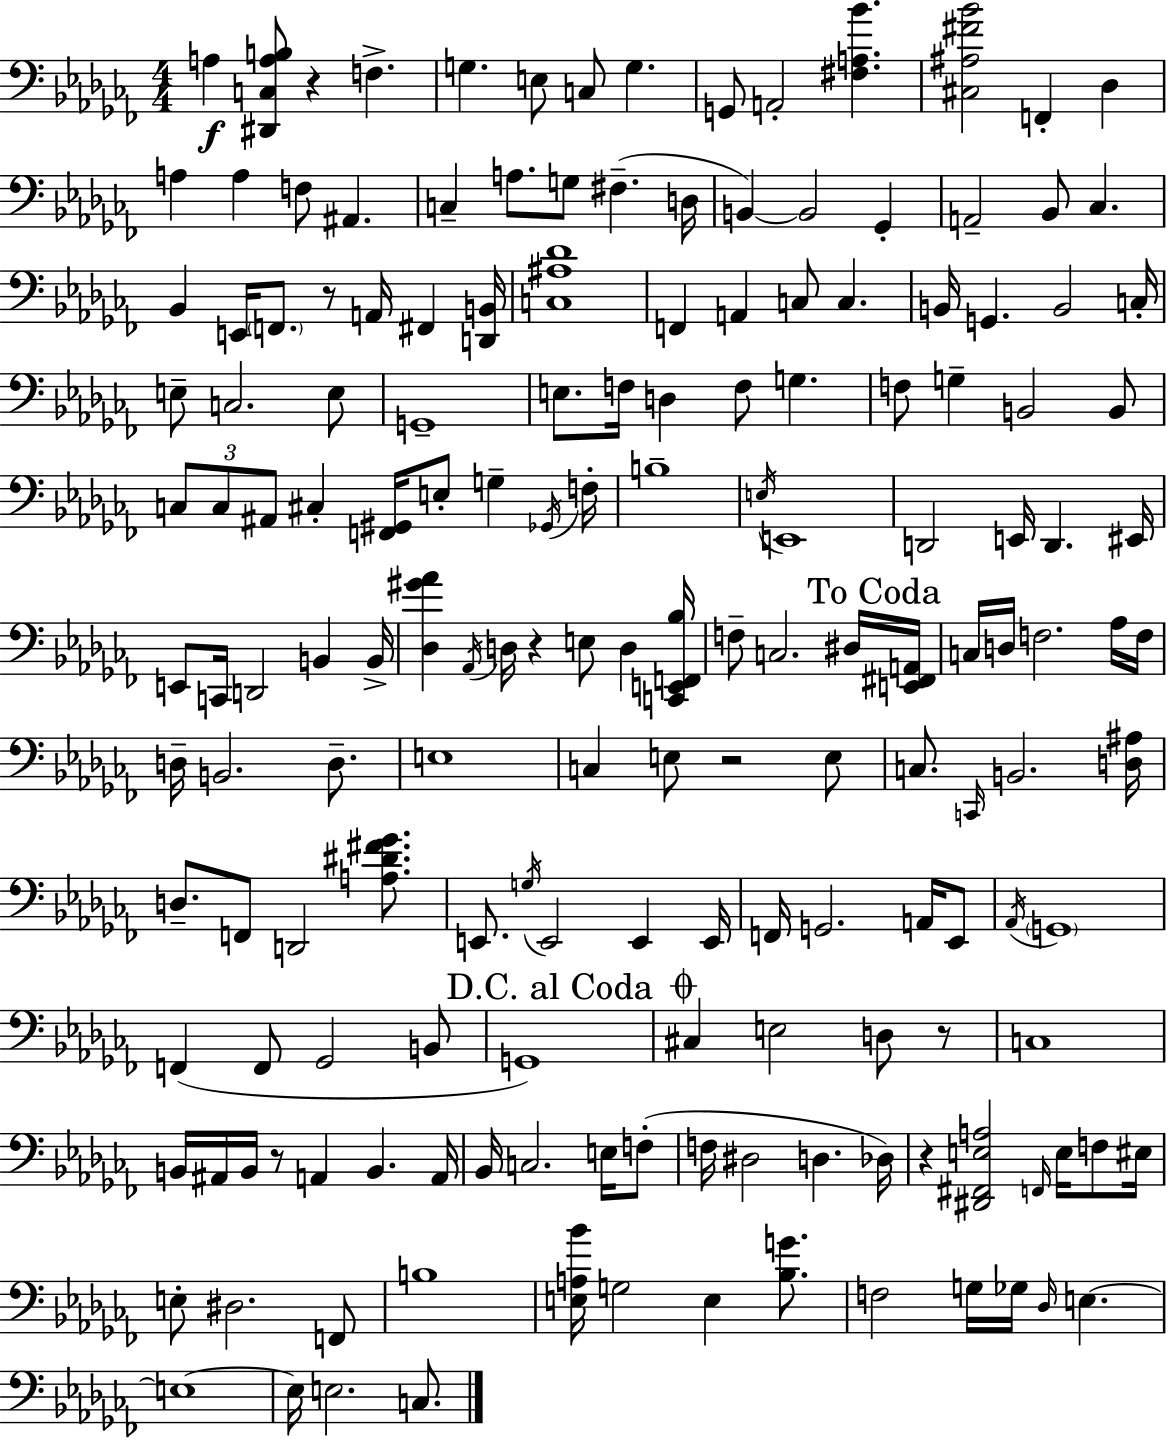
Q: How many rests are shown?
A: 7